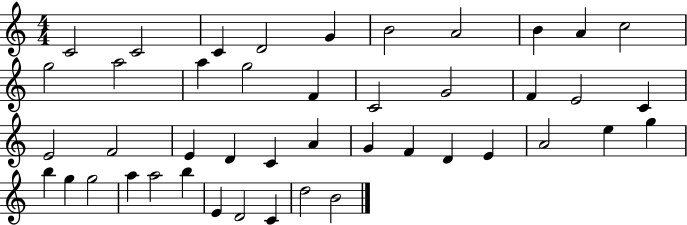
X:1
T:
M:4/4
L:1/8
K:C
C4 C4 | C2 D4 G2 | B4 A4 | B2 A2 c4 |
g4 a4 | a2 g4 F2 | C4 G4 | F2 E4 C2 |
E4 F4 | E2 D2 C2 A2 | G2 F2 D2 E2 | A4 e2 g2 |
b2 g2 g4 | a2 a4 b2 | E2 D4 C2 | d4 B4 |]